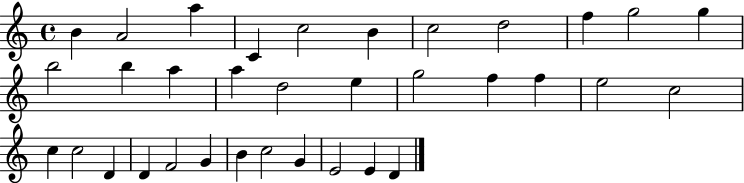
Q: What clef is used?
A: treble